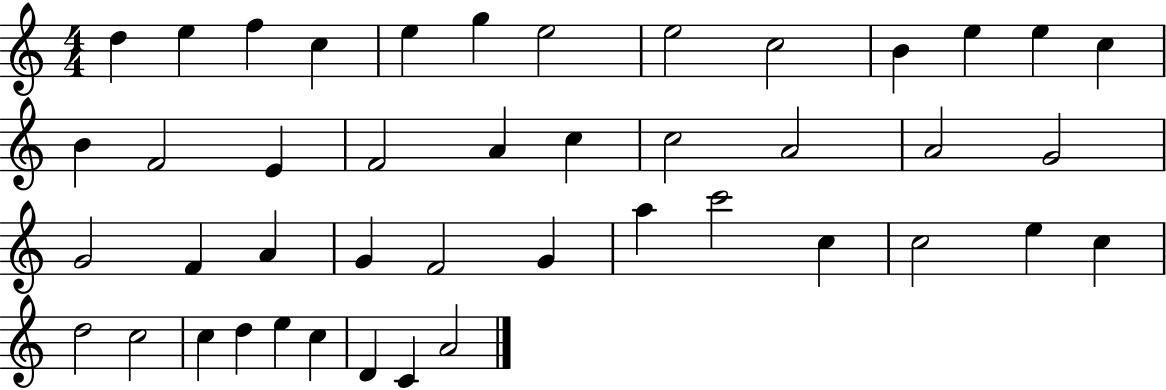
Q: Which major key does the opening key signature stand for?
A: C major